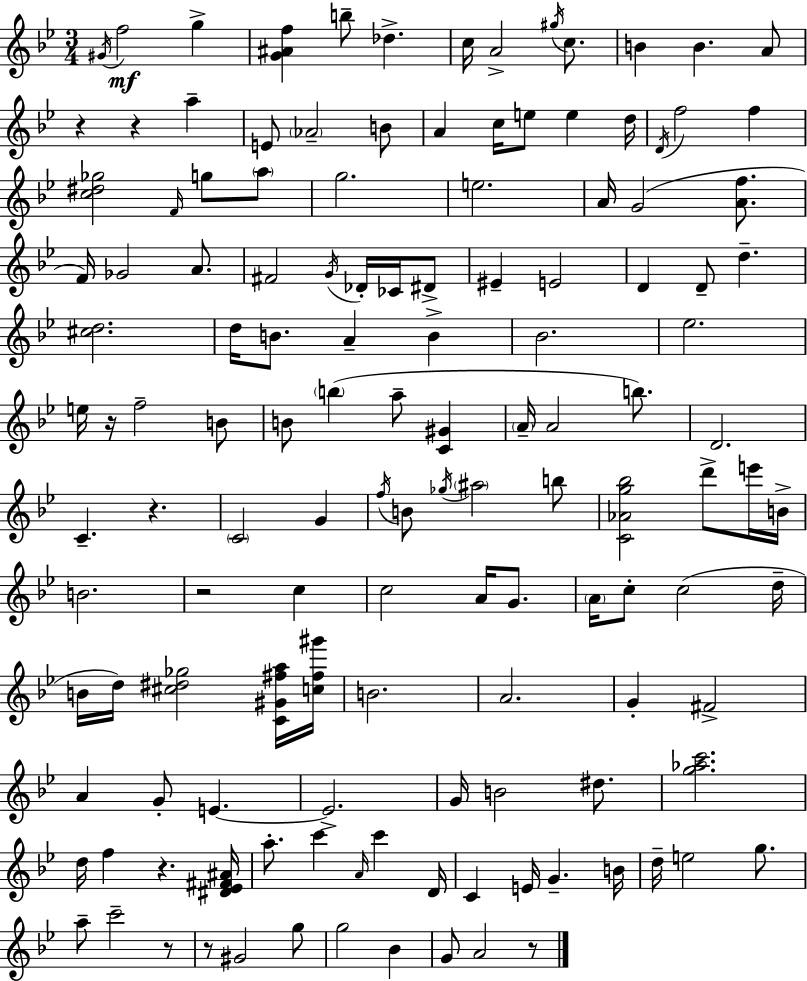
{G#4/s} F5/h G5/q [G4,A#4,F5]/q B5/e Db5/q. C5/s A4/h {G#5/s} C5/e. B4/q B4/q. A4/e R/q R/q A5/q E4/e Ab4/h B4/e A4/q C5/s E5/e E5/q D5/s {D4/s} F5/h F5/q [C5,D#5,Gb5]/h {F4/s} G5/e A5/e G5/h. E5/h. A4/s G4/h [A4,F5]/e. F4/s Gb4/h A4/e. F#4/h {G4/s} Db4/s Cb4/s D#4/e E#4/q E4/h D4/q D4/e D5/q. [C#5,D5]/h. D5/s B4/e. A4/q B4/q Bb4/h. Eb5/h. E5/s R/s F5/h B4/e B4/e B5/q A5/e [C4,G#4]/q A4/s A4/h B5/e. D4/h. C4/q. R/q. C4/h G4/q {F5/s} B4/e {Gb5/s} A#5/h B5/e [C4,Ab4,G5,Bb5]/h D6/e E6/s B4/s B4/h. R/h C5/q C5/h A4/s G4/e. A4/s C5/e C5/h D5/s B4/s D5/s [C#5,D#5,Gb5]/h [C4,G#4,F#5,A5]/s [C5,F#5,G#6]/s B4/h. A4/h. G4/q F#4/h A4/q G4/e E4/q. E4/h. G4/s B4/h D#5/e. [G5,Ab5,C6]/h. D5/s F5/q R/q. [D#4,Eb4,F#4,A#4]/s A5/e. C6/q {A4/s} C6/q D4/s C4/q E4/s G4/q. B4/s D5/s E5/h G5/e. A5/e C6/h R/e R/e G#4/h G5/e G5/h Bb4/q G4/e A4/h R/e